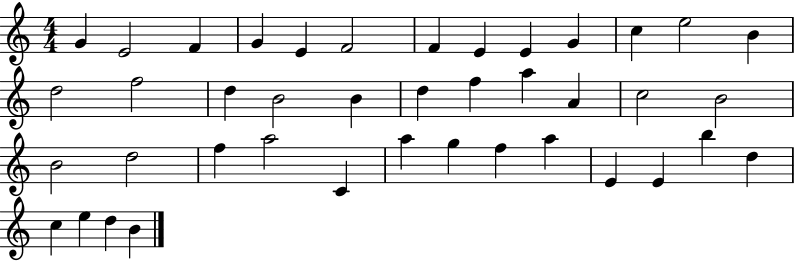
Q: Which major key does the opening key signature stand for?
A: C major